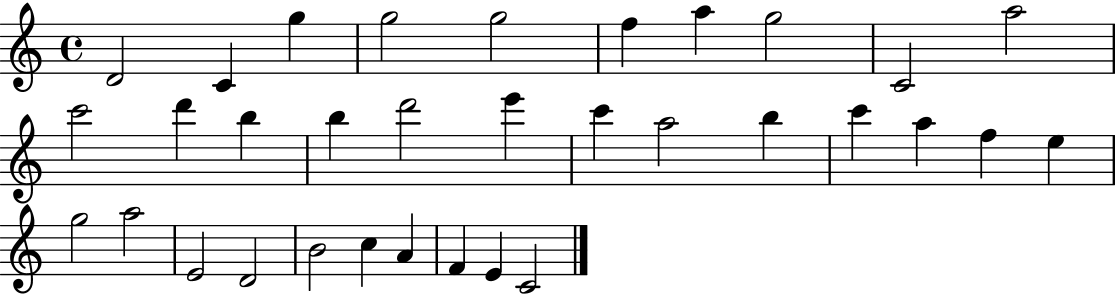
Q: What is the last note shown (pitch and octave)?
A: C4